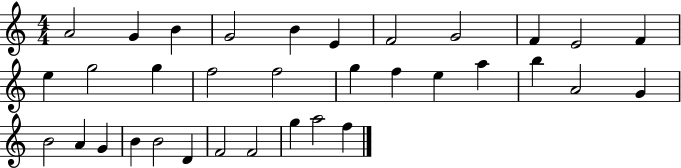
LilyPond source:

{
  \clef treble
  \numericTimeSignature
  \time 4/4
  \key c \major
  a'2 g'4 b'4 | g'2 b'4 e'4 | f'2 g'2 | f'4 e'2 f'4 | \break e''4 g''2 g''4 | f''2 f''2 | g''4 f''4 e''4 a''4 | b''4 a'2 g'4 | \break b'2 a'4 g'4 | b'4 b'2 d'4 | f'2 f'2 | g''4 a''2 f''4 | \break \bar "|."
}